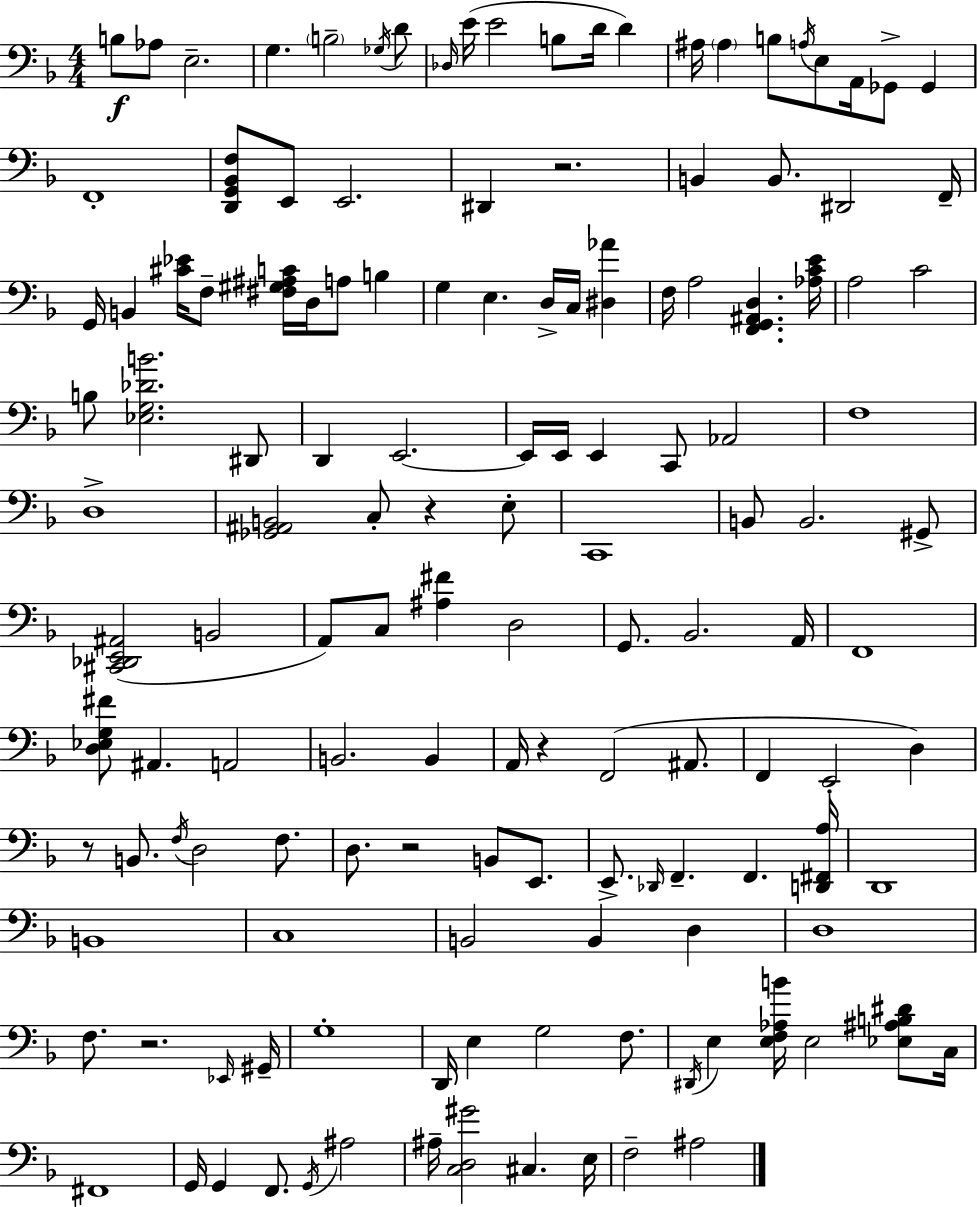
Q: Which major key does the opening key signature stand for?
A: F major